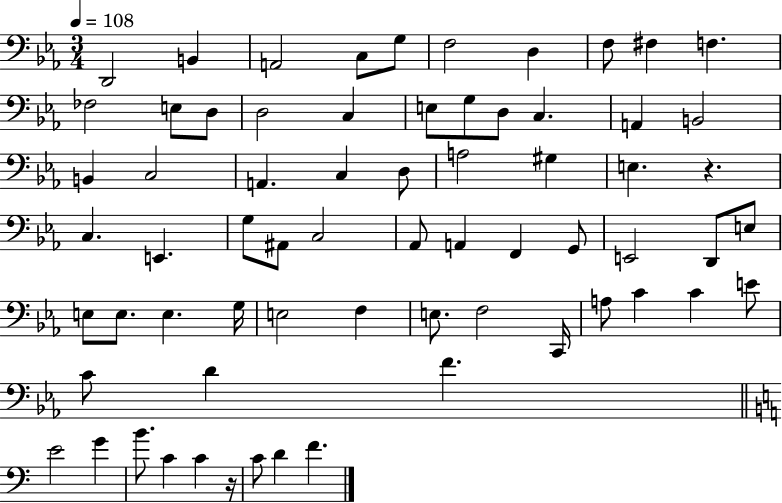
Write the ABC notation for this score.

X:1
T:
M:3/4
L:1/8
Q:1/4=108
K:Eb clef=bass
D,,4 =B,,2 | =A,,4 C, G, | F,4 D,2 | F, ^F,2 =F,3 |
_F,4 =E, D, | D,4 C,2 | =E, G, D, C,3 | =A,,2 =B,,4 |
=B,,2 C,4 | =A,,3 C,2 D, | =A,4 ^G,2 | =E,3 z3 |
C,3 =E,,3 | G, ^A,, C,4 | A,, =A,,2 F,,2 G,, | =E,,4 D,, =E, |
=E, =E,3/2 =E,3 G,/2 | =E,4 F,2 | =E,3/2 F,4 C,,/2 | =A, C2 C2 =E |
C D2 F3 ||
K:C clef=bass
E4 G2 | B3/2 C2 C2 z/2 | C D2 F3 |]